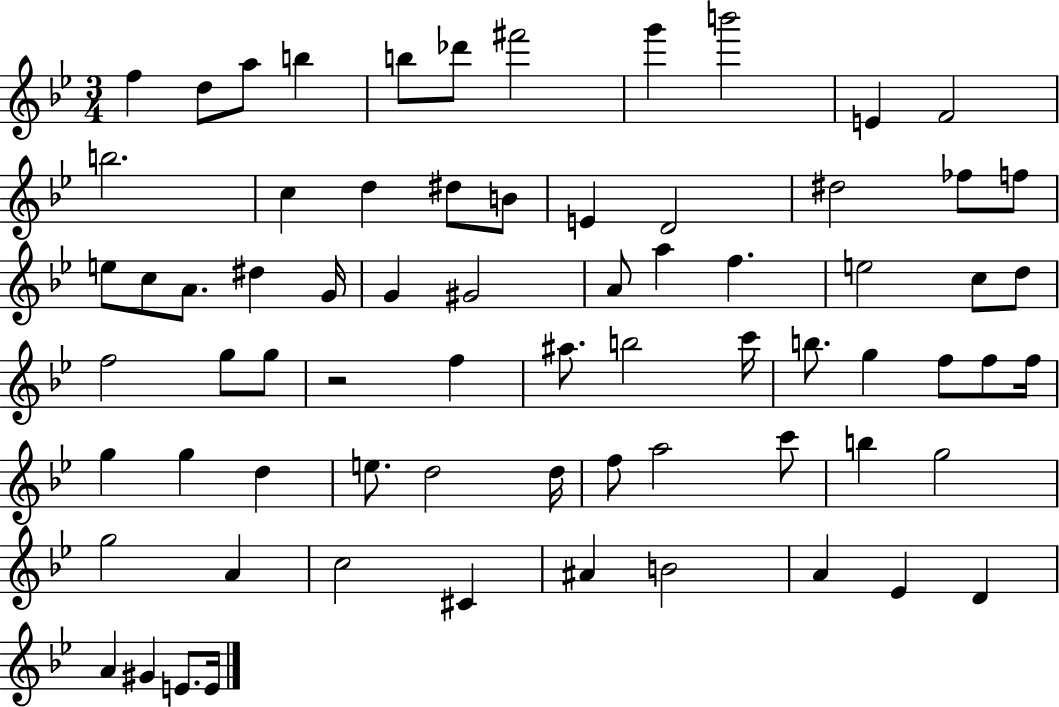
{
  \clef treble
  \numericTimeSignature
  \time 3/4
  \key bes \major
  f''4 d''8 a''8 b''4 | b''8 des'''8 fis'''2 | g'''4 b'''2 | e'4 f'2 | \break b''2. | c''4 d''4 dis''8 b'8 | e'4 d'2 | dis''2 fes''8 f''8 | \break e''8 c''8 a'8. dis''4 g'16 | g'4 gis'2 | a'8 a''4 f''4. | e''2 c''8 d''8 | \break f''2 g''8 g''8 | r2 f''4 | ais''8. b''2 c'''16 | b''8. g''4 f''8 f''8 f''16 | \break g''4 g''4 d''4 | e''8. d''2 d''16 | f''8 a''2 c'''8 | b''4 g''2 | \break g''2 a'4 | c''2 cis'4 | ais'4 b'2 | a'4 ees'4 d'4 | \break a'4 gis'4 e'8. e'16 | \bar "|."
}